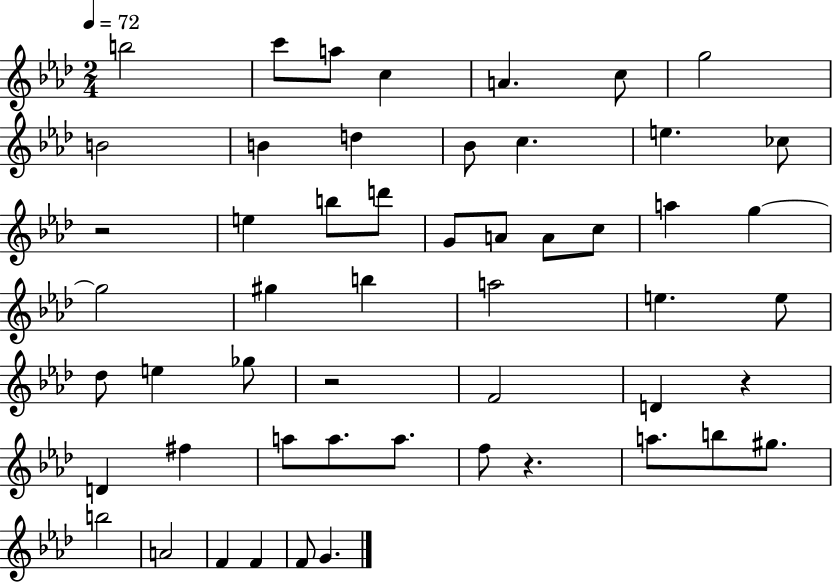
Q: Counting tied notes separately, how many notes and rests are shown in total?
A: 53